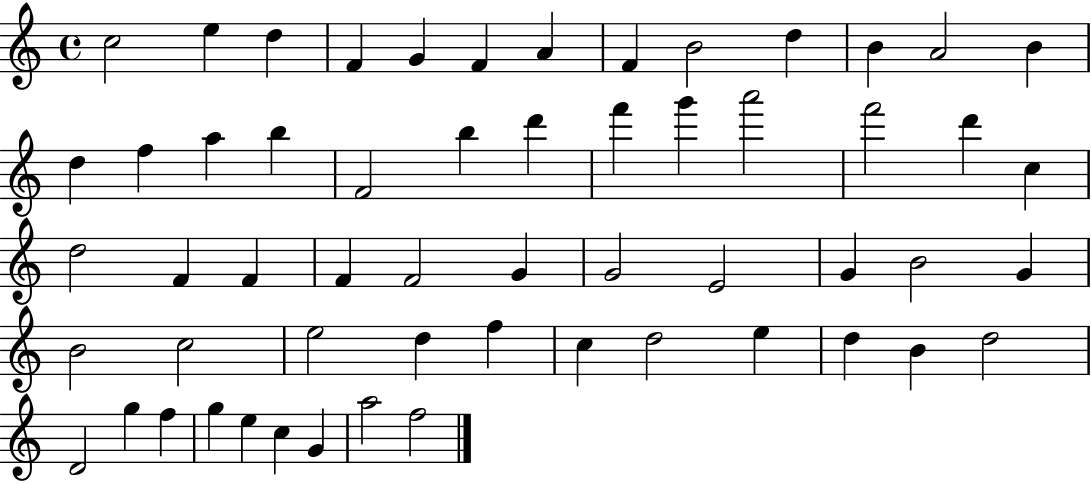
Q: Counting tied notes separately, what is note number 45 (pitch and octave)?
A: E5